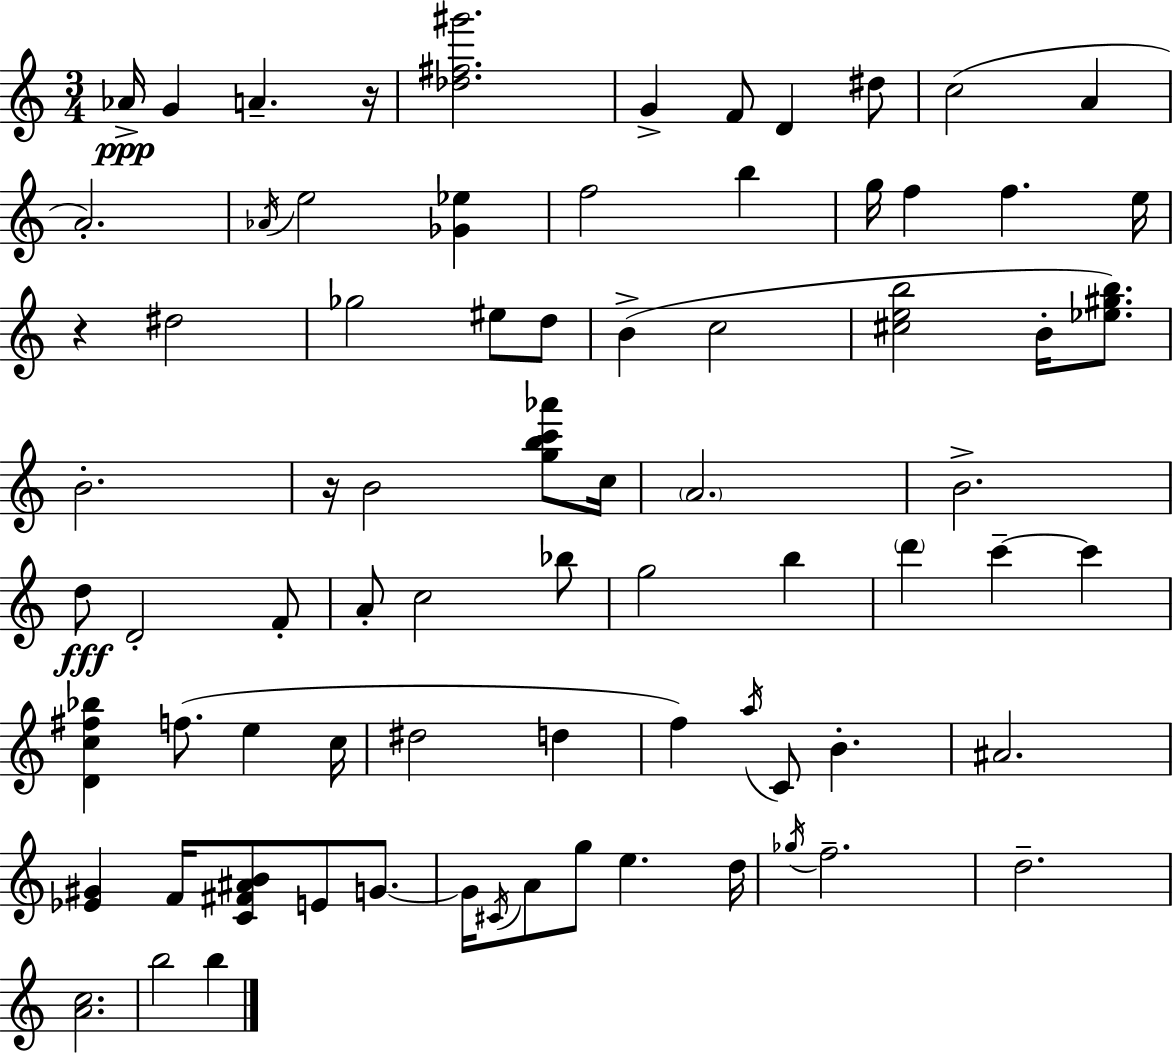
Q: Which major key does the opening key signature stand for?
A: C major